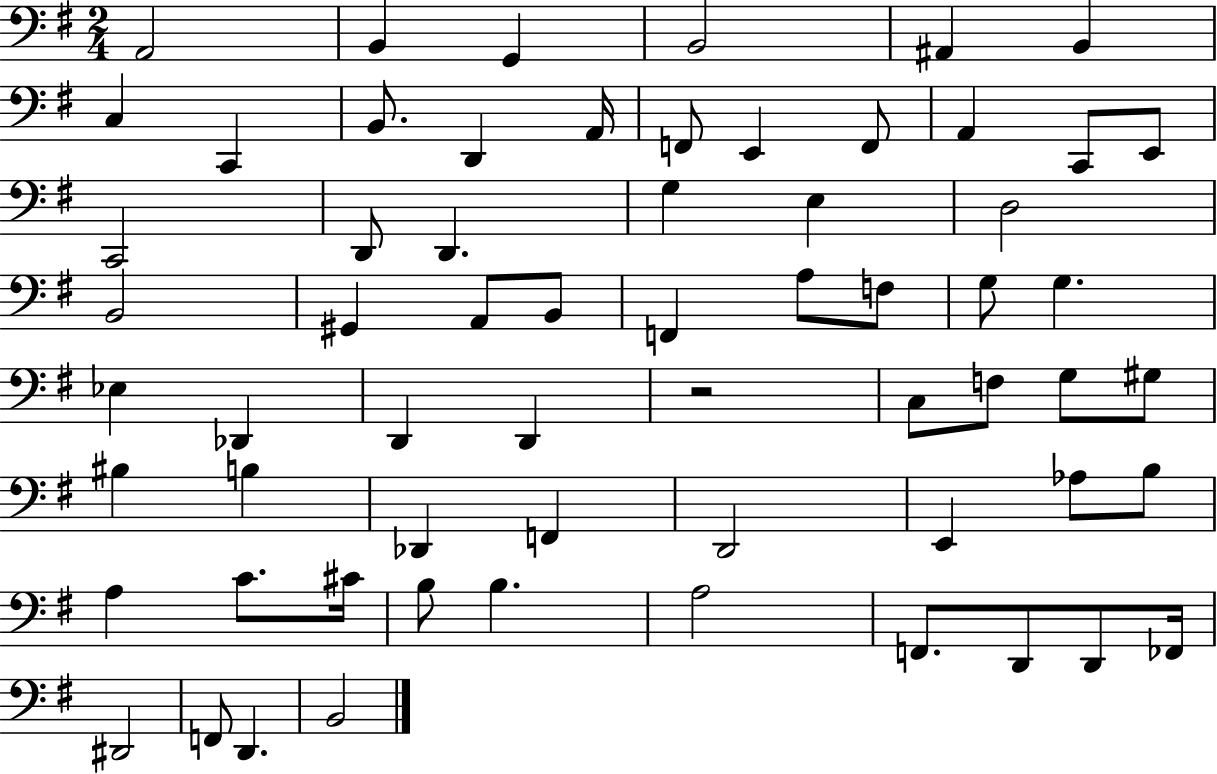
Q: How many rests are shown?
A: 1